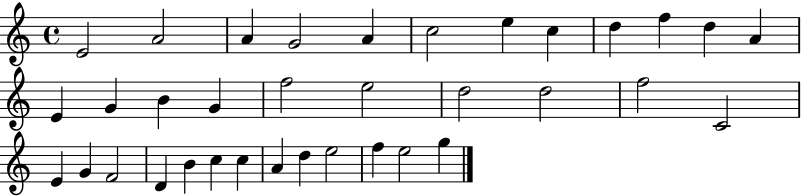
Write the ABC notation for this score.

X:1
T:
M:C
L:1/8
K:C
E4 A4 | A2 G4 A2 | c4 e2 c2 | d2 f2 d2 A2 |
E2 G2 B2 G2 | f4 e4 | d4 d4 | f4 C4 |
E2 G2 F4 | D2 B2 c2 c2 | A2 d2 e4 | f2 e4 g2 |]